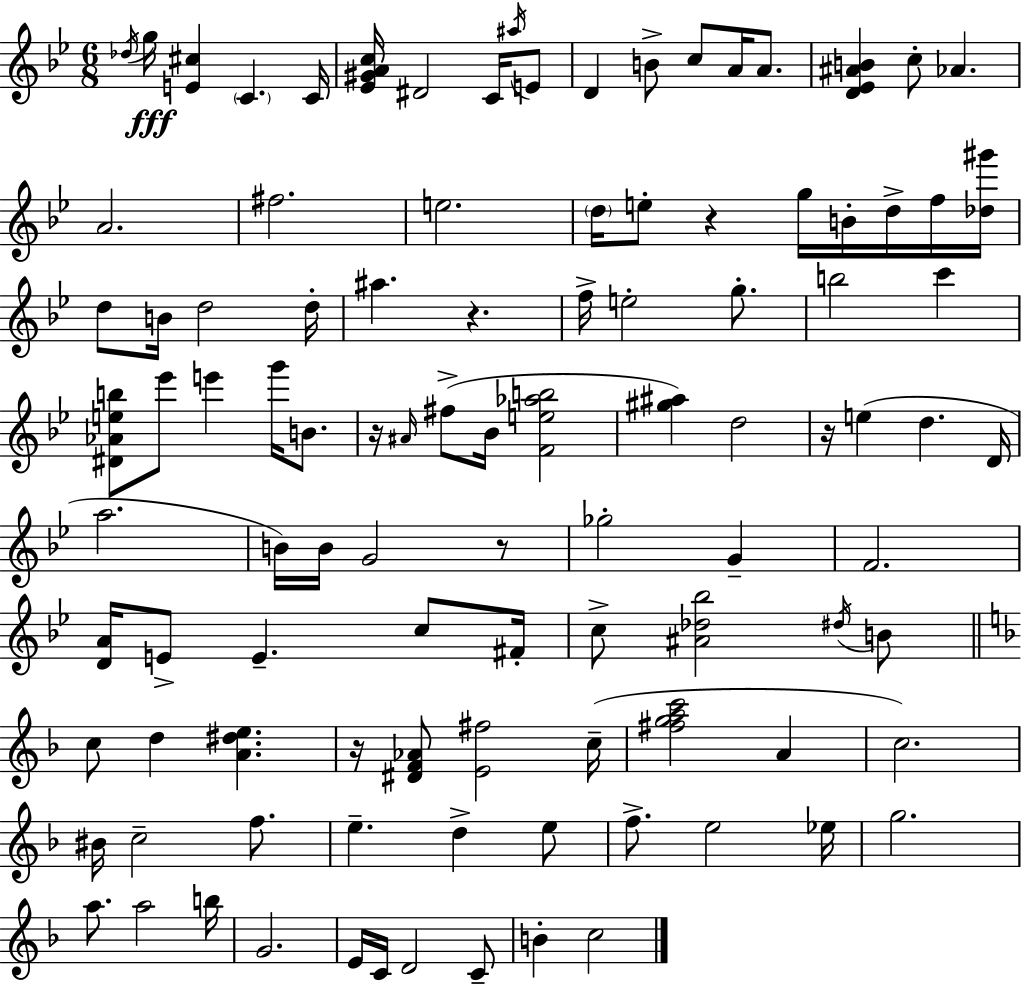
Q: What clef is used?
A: treble